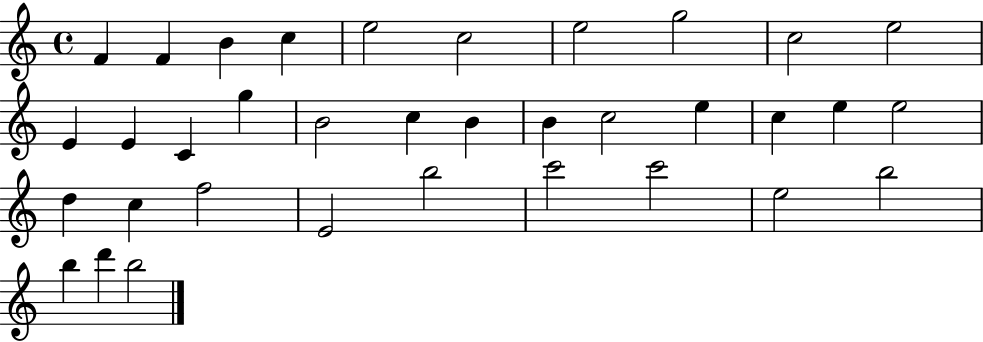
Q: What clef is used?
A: treble